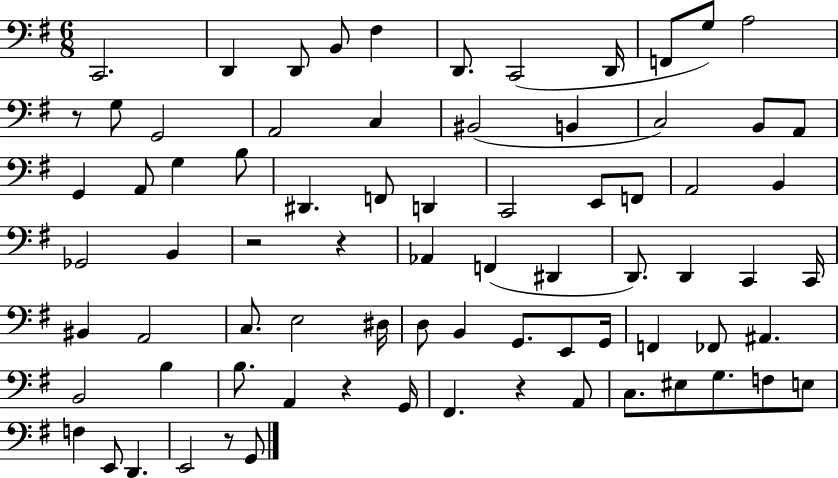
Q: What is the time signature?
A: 6/8